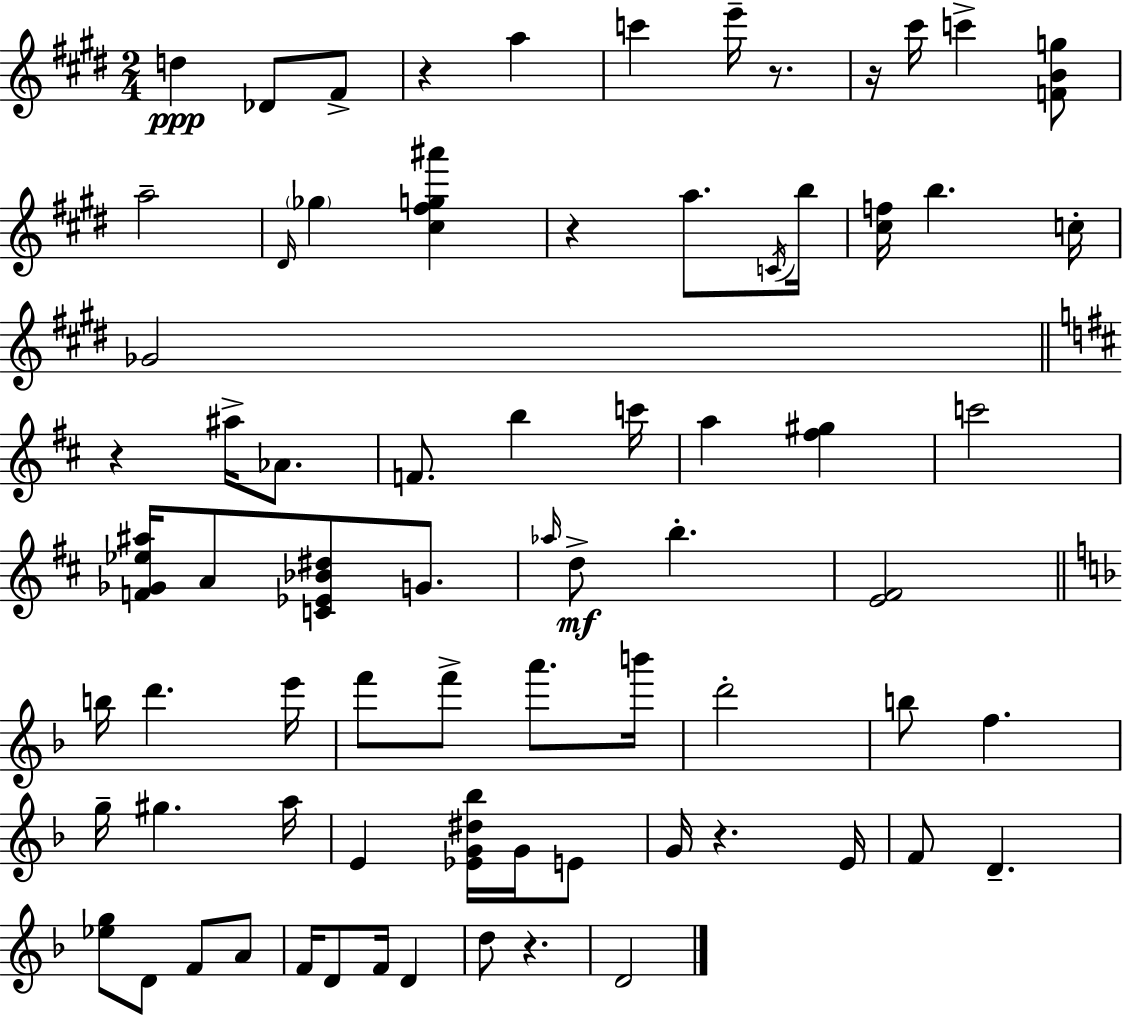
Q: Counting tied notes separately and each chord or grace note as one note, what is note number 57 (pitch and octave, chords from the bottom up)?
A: D4